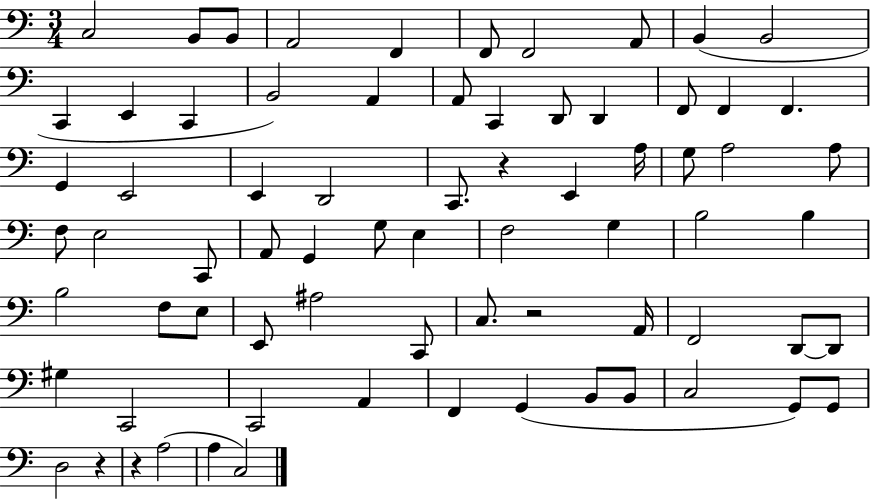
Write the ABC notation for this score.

X:1
T:
M:3/4
L:1/8
K:C clef=bass
C,4 B,, B,, | A,,4 F,,2 | F,, F,,4 A,, | (B,,2 B,,4 |
C,,2 E,,2 C,,2 | B,,4) A,,2 | A,, C,,2 D,, D,,2 | F,, F,,2 F,,3 |
G,,2 E,,4 | E,,2 D,,4 | C,,3/2 z2 E,,2 A,/2 | G, A,4 A, |
F, E,4 C,, | A,, G,,2 G, E,2 | F,4 G,2 | B,4 B,2 |
B,4 F, E, | E,, ^A,4 C,, | C,3/2 z4 A,,/2 | F,,4 D,,- D,, |
^G,2 C,,4 | C,,4 A,,2 | F,,2 (G,,2 B,, B,, | C,4 G,,) G,, |
D,4 z2 | z2 (A,4 | A,2 C,4) |]